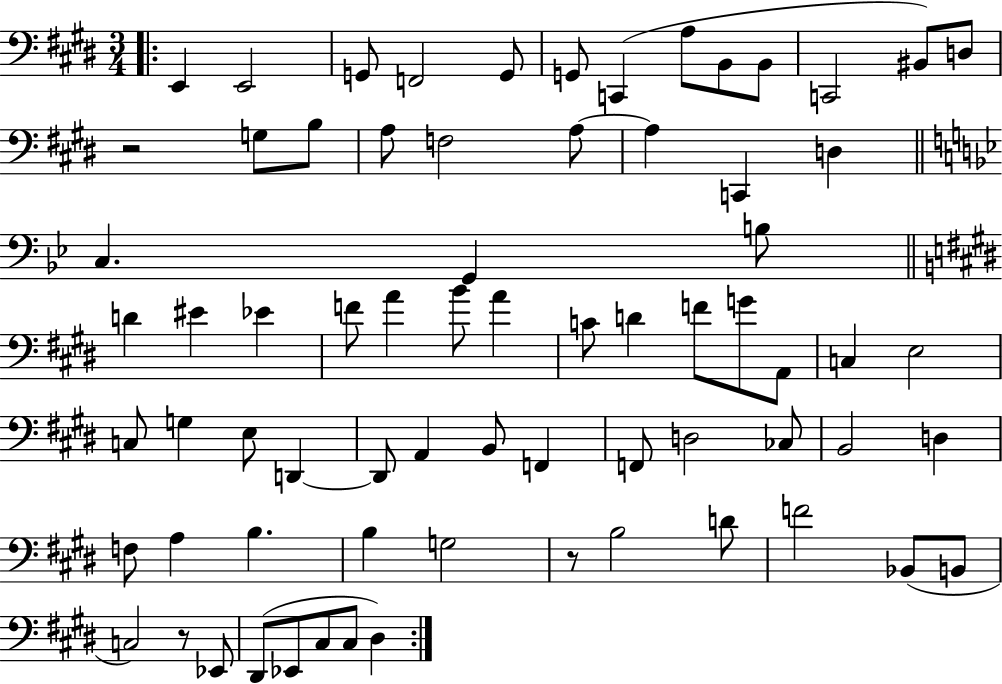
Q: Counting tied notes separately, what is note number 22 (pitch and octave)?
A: C3